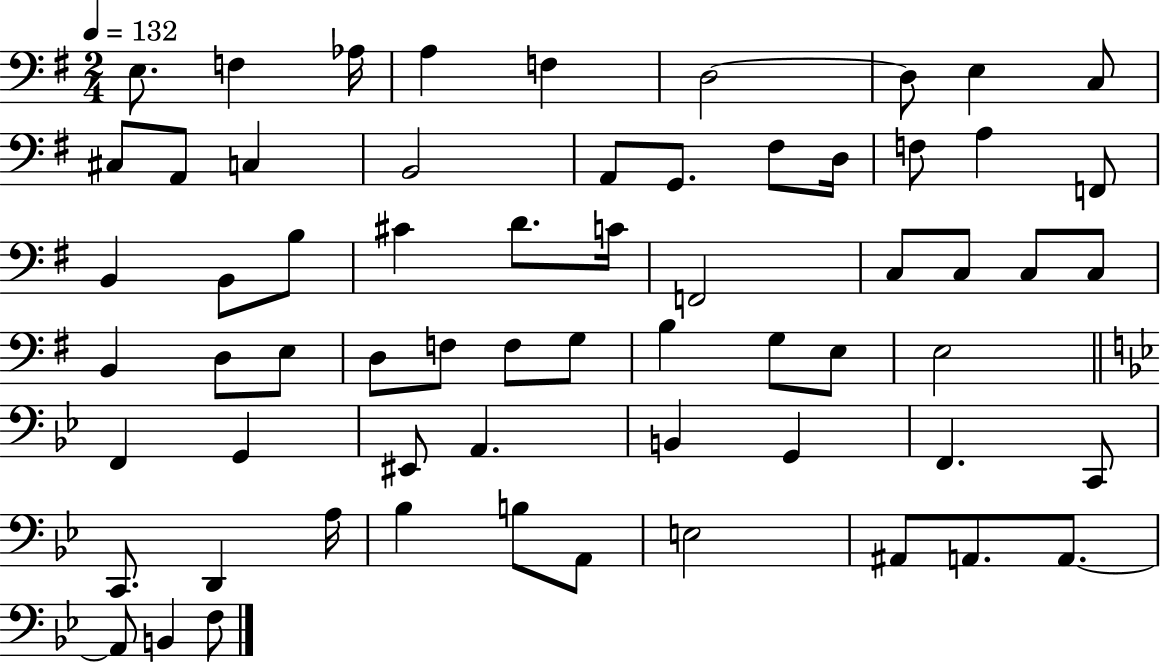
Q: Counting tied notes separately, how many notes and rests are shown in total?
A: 63